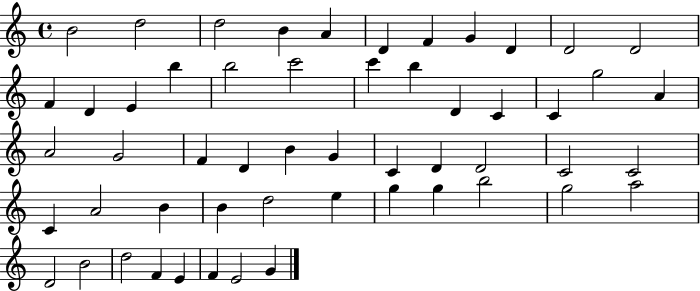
{
  \clef treble
  \time 4/4
  \defaultTimeSignature
  \key c \major
  b'2 d''2 | d''2 b'4 a'4 | d'4 f'4 g'4 d'4 | d'2 d'2 | \break f'4 d'4 e'4 b''4 | b''2 c'''2 | c'''4 b''4 d'4 c'4 | c'4 g''2 a'4 | \break a'2 g'2 | f'4 d'4 b'4 g'4 | c'4 d'4 d'2 | c'2 c'2 | \break c'4 a'2 b'4 | b'4 d''2 e''4 | g''4 g''4 b''2 | g''2 a''2 | \break d'2 b'2 | d''2 f'4 e'4 | f'4 e'2 g'4 | \bar "|."
}